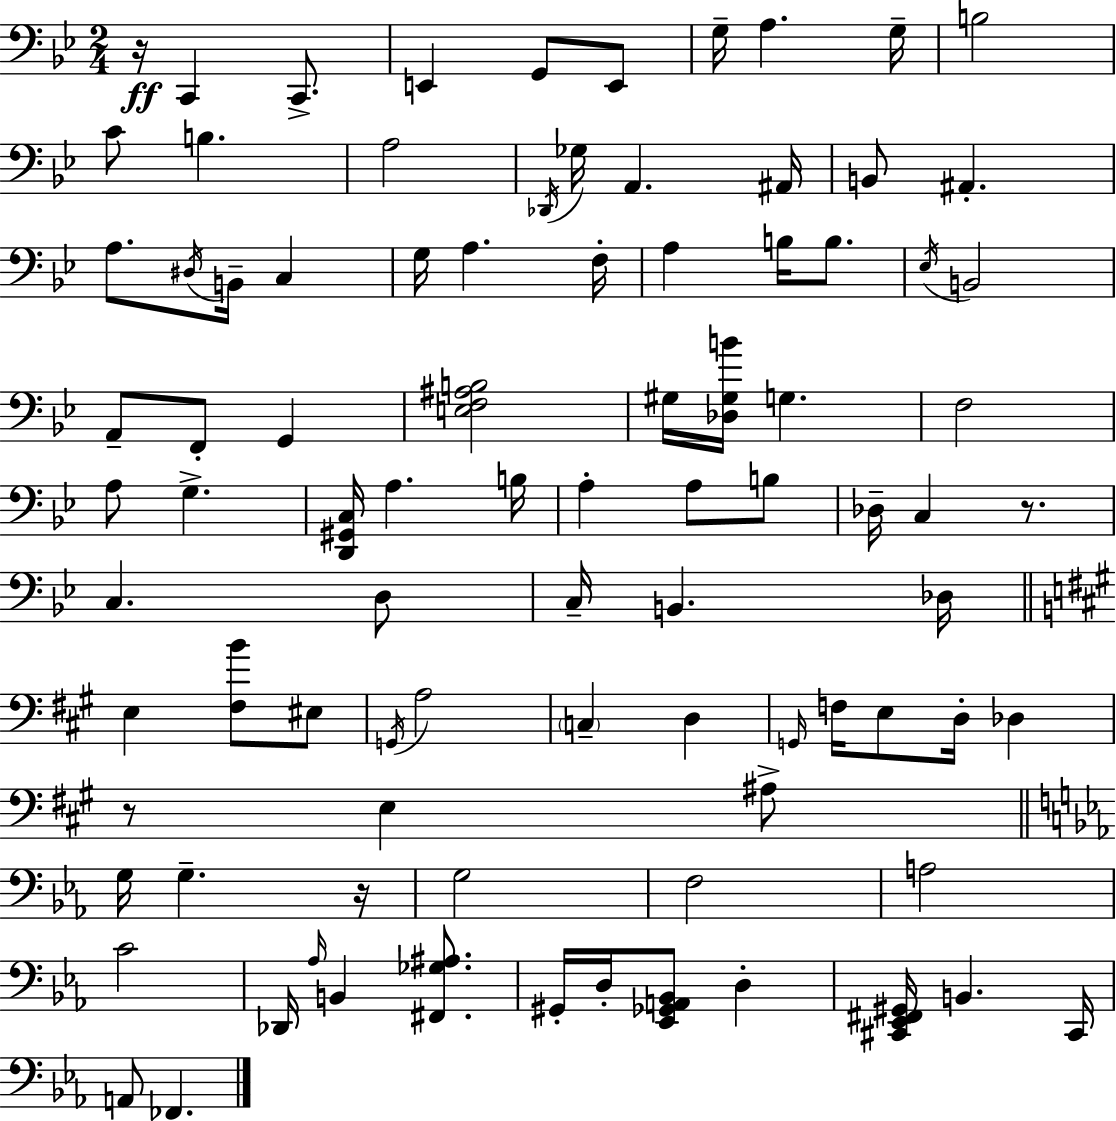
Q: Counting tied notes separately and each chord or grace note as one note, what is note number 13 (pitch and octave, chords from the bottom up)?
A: Db2